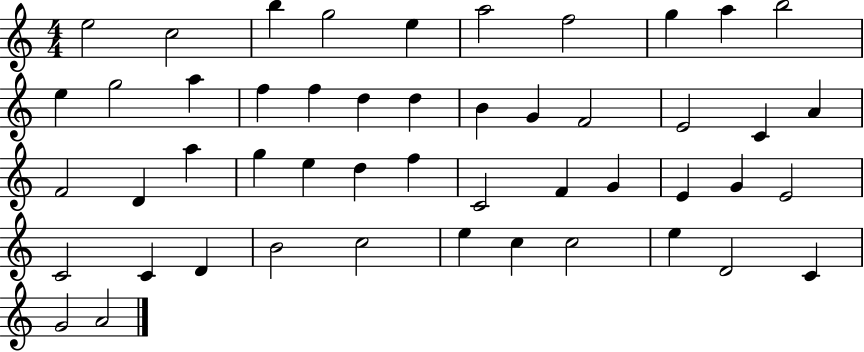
{
  \clef treble
  \numericTimeSignature
  \time 4/4
  \key c \major
  e''2 c''2 | b''4 g''2 e''4 | a''2 f''2 | g''4 a''4 b''2 | \break e''4 g''2 a''4 | f''4 f''4 d''4 d''4 | b'4 g'4 f'2 | e'2 c'4 a'4 | \break f'2 d'4 a''4 | g''4 e''4 d''4 f''4 | c'2 f'4 g'4 | e'4 g'4 e'2 | \break c'2 c'4 d'4 | b'2 c''2 | e''4 c''4 c''2 | e''4 d'2 c'4 | \break g'2 a'2 | \bar "|."
}